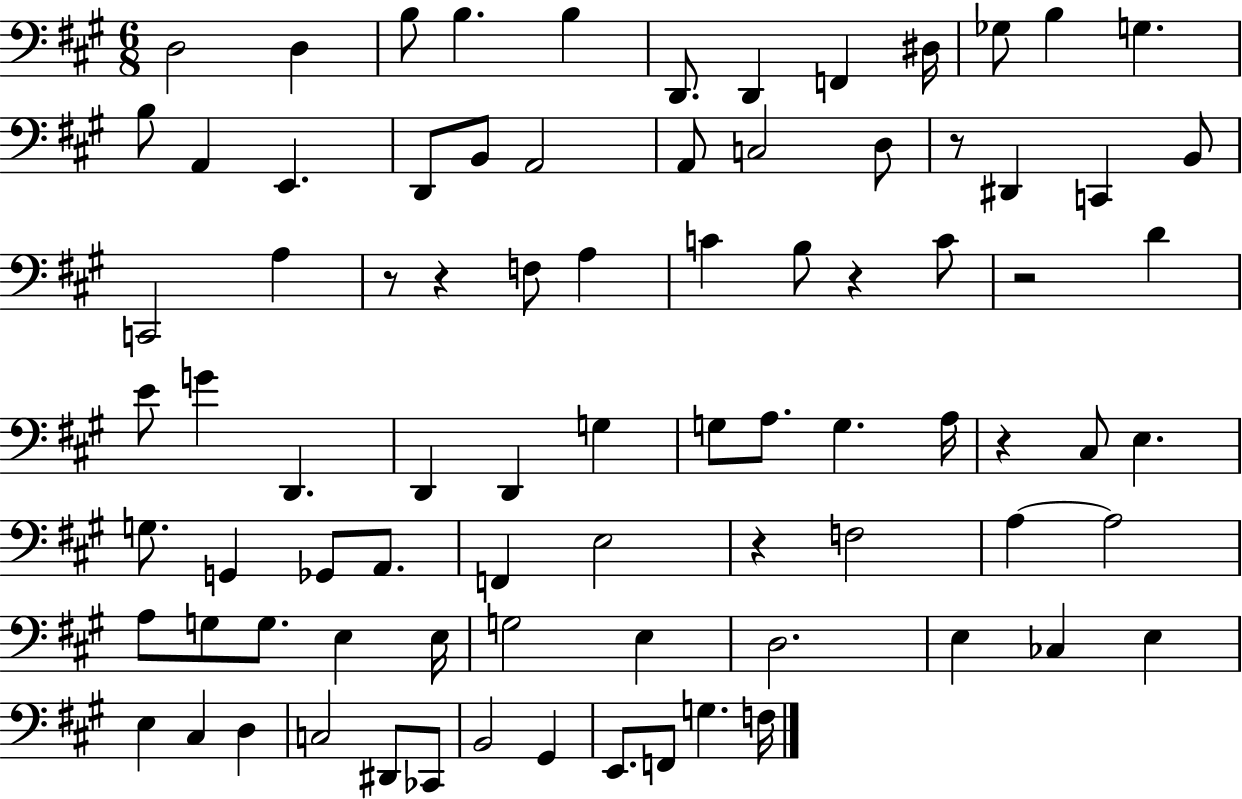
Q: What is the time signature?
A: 6/8